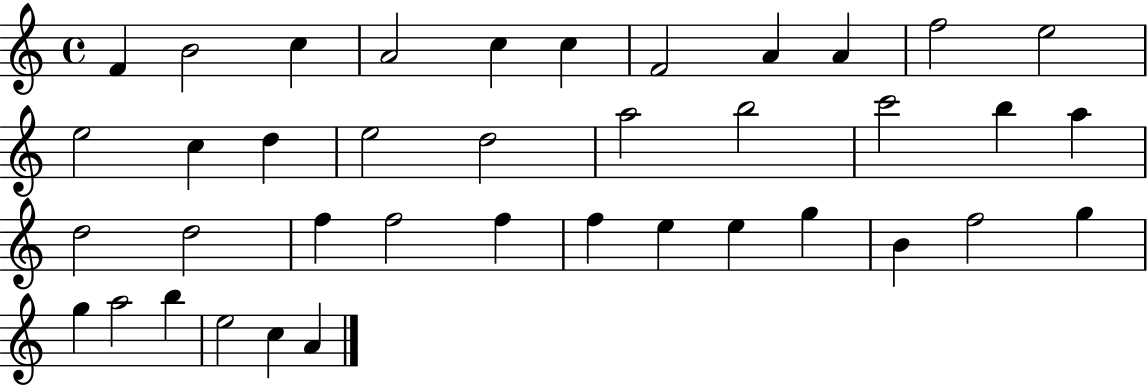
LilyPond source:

{
  \clef treble
  \time 4/4
  \defaultTimeSignature
  \key c \major
  f'4 b'2 c''4 | a'2 c''4 c''4 | f'2 a'4 a'4 | f''2 e''2 | \break e''2 c''4 d''4 | e''2 d''2 | a''2 b''2 | c'''2 b''4 a''4 | \break d''2 d''2 | f''4 f''2 f''4 | f''4 e''4 e''4 g''4 | b'4 f''2 g''4 | \break g''4 a''2 b''4 | e''2 c''4 a'4 | \bar "|."
}